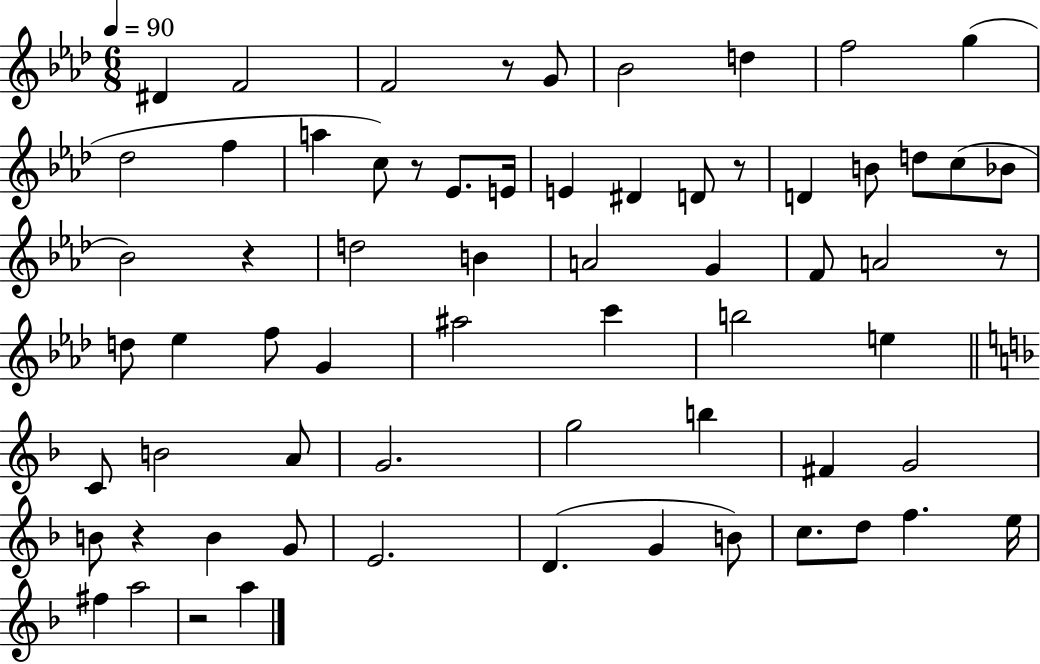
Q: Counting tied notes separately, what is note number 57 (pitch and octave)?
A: F#5